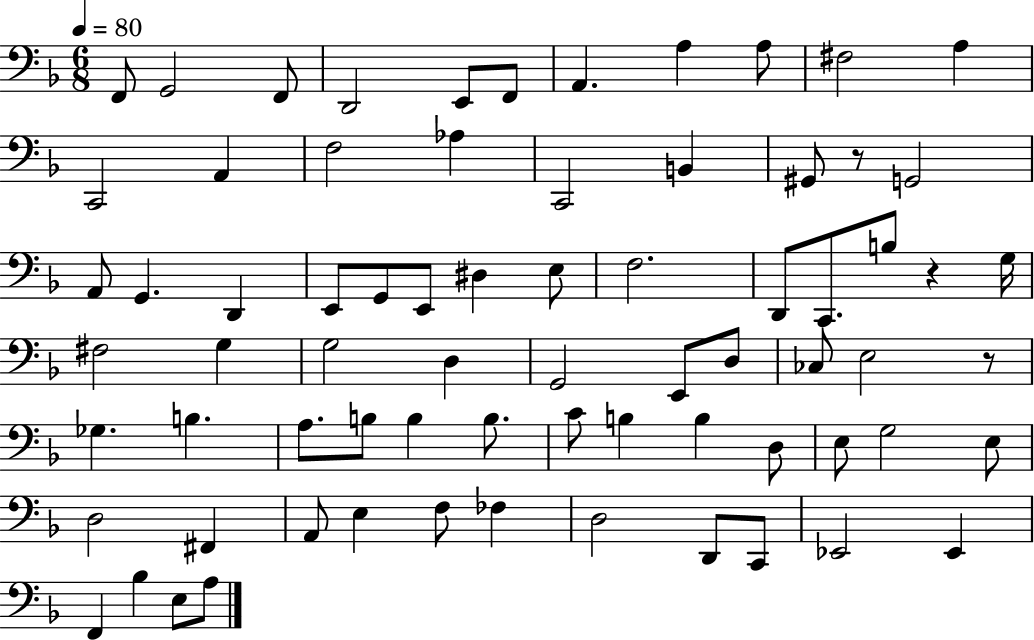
F2/e G2/h F2/e D2/h E2/e F2/e A2/q. A3/q A3/e F#3/h A3/q C2/h A2/q F3/h Ab3/q C2/h B2/q G#2/e R/e G2/h A2/e G2/q. D2/q E2/e G2/e E2/e D#3/q E3/e F3/h. D2/e C2/e. B3/e R/q G3/s F#3/h G3/q G3/h D3/q G2/h E2/e D3/e Cb3/e E3/h R/e Gb3/q. B3/q. A3/e. B3/e B3/q B3/e. C4/e B3/q B3/q D3/e E3/e G3/h E3/e D3/h F#2/q A2/e E3/q F3/e Fb3/q D3/h D2/e C2/e Eb2/h Eb2/q F2/q Bb3/q E3/e A3/e